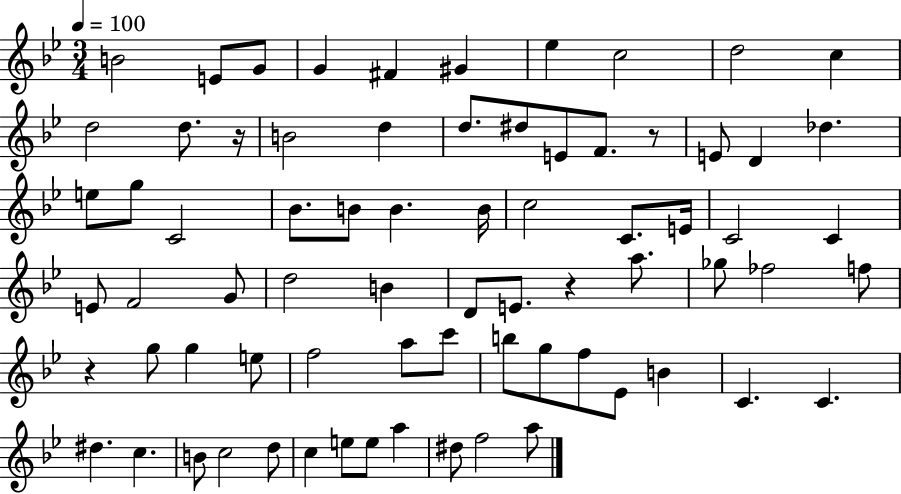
B4/h E4/e G4/e G4/q F#4/q G#4/q Eb5/q C5/h D5/h C5/q D5/h D5/e. R/s B4/h D5/q D5/e. D#5/e E4/e F4/e. R/e E4/e D4/q Db5/q. E5/e G5/e C4/h Bb4/e. B4/e B4/q. B4/s C5/h C4/e. E4/s C4/h C4/q E4/e F4/h G4/e D5/h B4/q D4/e E4/e. R/q A5/e. Gb5/e Fb5/h F5/e R/q G5/e G5/q E5/e F5/h A5/e C6/e B5/e G5/e F5/e Eb4/e B4/q C4/q. C4/q. D#5/q. C5/q. B4/e C5/h D5/e C5/q E5/e E5/e A5/q D#5/e F5/h A5/e